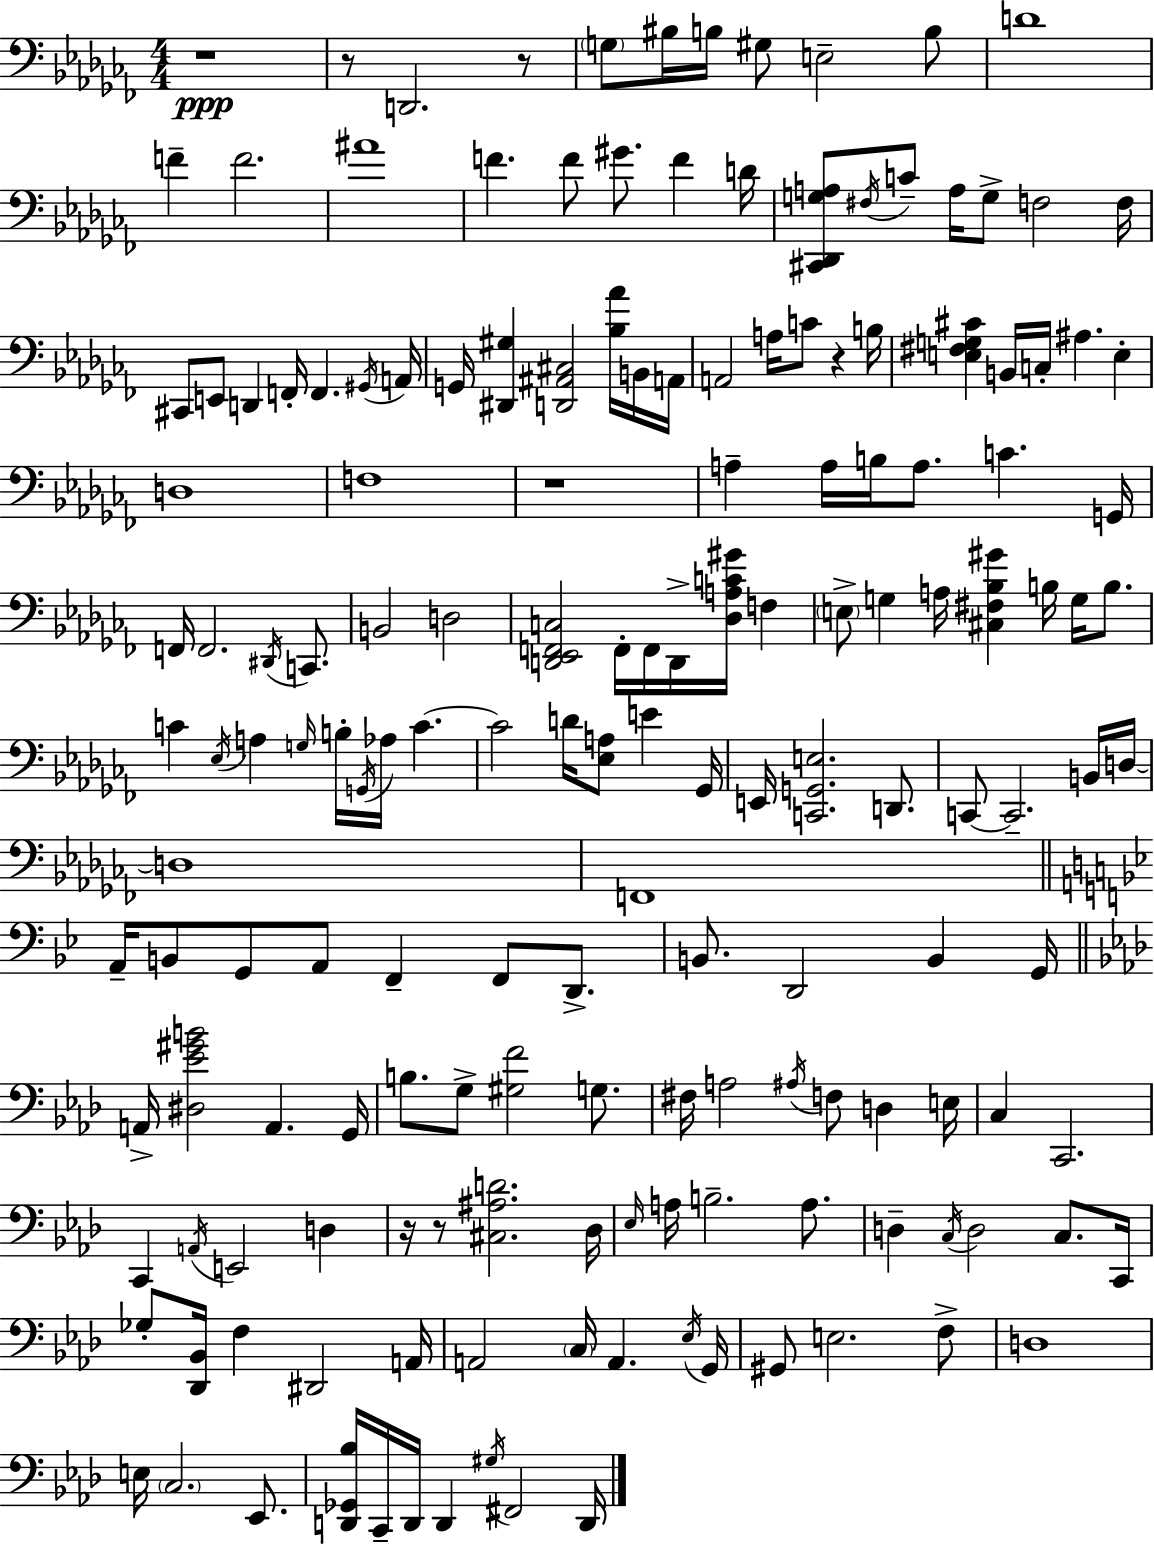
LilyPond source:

{
  \clef bass
  \numericTimeSignature
  \time 4/4
  \key aes \minor
  r1\ppp | r8 d,2. r8 | \parenthesize g8 bis16 b16 gis8 e2-- b8 | d'1 | \break f'4-- f'2. | ais'1 | f'4. f'8 gis'8. f'4 d'16 | <cis, des, g a>8 \acciaccatura { fis16 } c'8-- a16 g8-> f2 f16 | \break cis,8 e,8 d,4 f,16-. f,4. \acciaccatura { gis,16 } a,16 | g,16 <dis, gis>4 <d, ais, cis>2 <bes aes'>16 b,16 a,16 | a,2 a16 c'8 r4 b16 | <e fis g cis'>4 b,16 c16-. ais4. e4-. | \break d1 | f1 | r1 | a4-- a16 b16 a8. c'4. g,16 | \break f,16 f,2. \acciaccatura { dis,16 } c,8. | b,2 d2 | <d, ees, f, c>2 f,16-. f,16 d,16-> <des a c' gis'>16 f4 | \parenthesize e8-> g4 a16 <cis fis bes gis'>4 b16 g16 b8. | \break c'4 \acciaccatura { ees16 } a4 \grace { g16 } b16-. \acciaccatura { g,16 } aes16 c'4.~ | c'2 d'16 <ees a>8 e'4 ges,16 | e,16 <c, g, e>2. d,8. | c,8~ c,2.-- b,16 d16~ | \break d1 | f,1 | \bar "||" \break \key bes \major a,16-- b,8 g,8 a,8 f,4-- f,8 d,8.-> | b,8. d,2 b,4 g,16 | \bar "||" \break \key aes \major a,16-> <dis ees' gis' b'>2 a,4. g,16 | b8. g8-> <gis f'>2 g8. | fis16 a2 \acciaccatura { ais16 } f8 d4 e16 | c4 c,2. | \break c,4 \acciaccatura { a,16 } e,2 d4 | r16 r8 <cis ais d'>2. des16 | \grace { ees16 } a16 b2.-- a8. | d4-- \acciaccatura { c16 } d2 c8. c,16 | \break ges8-. <des, bes,>16 f4 dis,2 a,16 | a,2 \parenthesize c16 a,4. \acciaccatura { ees16 } g,16 | gis,8 e2. f8-> | d1 | \break e16 \parenthesize c2. ees,8. | <d, ges, bes>16 c,16-- d,16 d,4 \acciaccatura { gis16 } fis,2 d,16 | \bar "|."
}